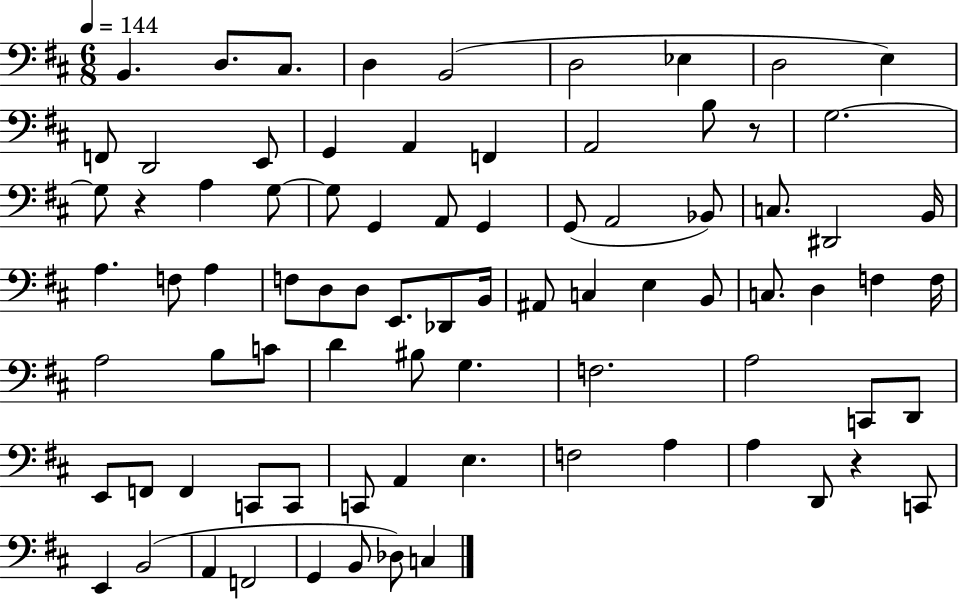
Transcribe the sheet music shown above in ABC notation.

X:1
T:
M:6/8
L:1/8
Q:1/4=144
K:D clef=bass
B,,3 D,3/2 C,3/2 | D,2 (B,,4 | D,4 _E,2 | D,4 E,2) |
=F,, D,,4 E,, | G,,2 A,,2 =F,,2 | A,,4 B, z | G,6- |
G, z2 A,2 G,- | G, G,,2 A,, G,,2 | (G,, A,,4 _B,,) | =C,3/2 ^D,,4 B,,/2 |
A,3 =F, A,2 | =F, D, D, E,,3/2 _D,, B,,/2 | ^A,, =C,2 E,2 B,, | =C,3/2 D,2 =F,2 =F,/2 |
A,4 B, =C | D2 ^B, G,3 | =F,6 | A,4 =C,, D,, |
E,, =F,, =F,,2 =C,, =C,, | =C,, A,,2 E,3 | =F,4 A,2 | A,2 D,, z2 =C,, |
E,,2 (B,,4 | A,,2 =F,,4 | G,,2 B,, _D,) =C,2 |]